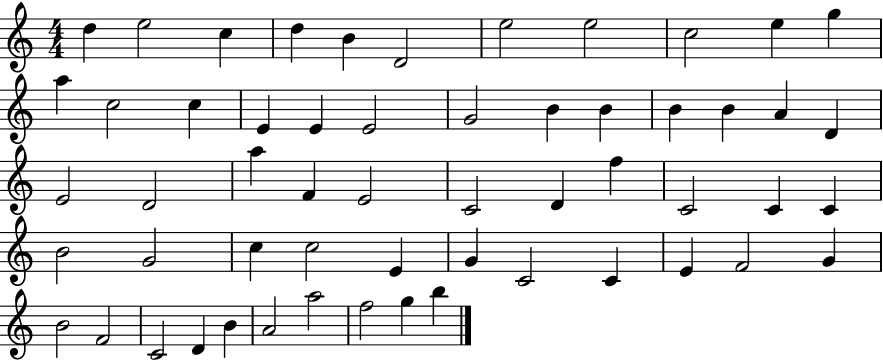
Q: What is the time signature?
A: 4/4